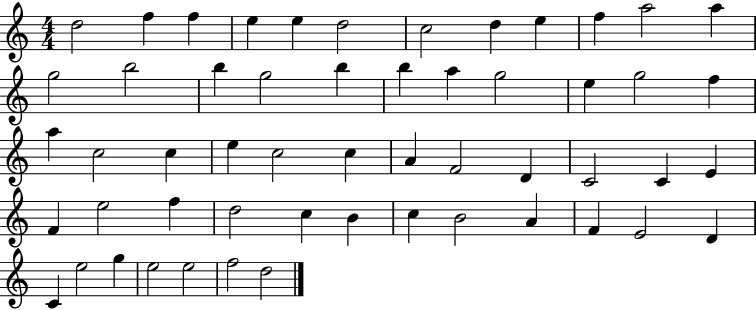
X:1
T:
M:4/4
L:1/8
K:C
d4 f2 f2 | e2 e2 d4 | c4 d2 e2 | f2 a4 a2 |
g4 b4 | b2 g4 b2 | b2 a2 g4 | e2 g4 f2 |
a2 c4 c2 | e2 c4 c2 | A2 F4 D2 | C4 C2 E2 |
F2 e4 f2 | d4 c2 B2 | c2 B4 A2 | F2 E4 D2 |
C2 e4 g2 | e4 e4 | f4 d4 |]